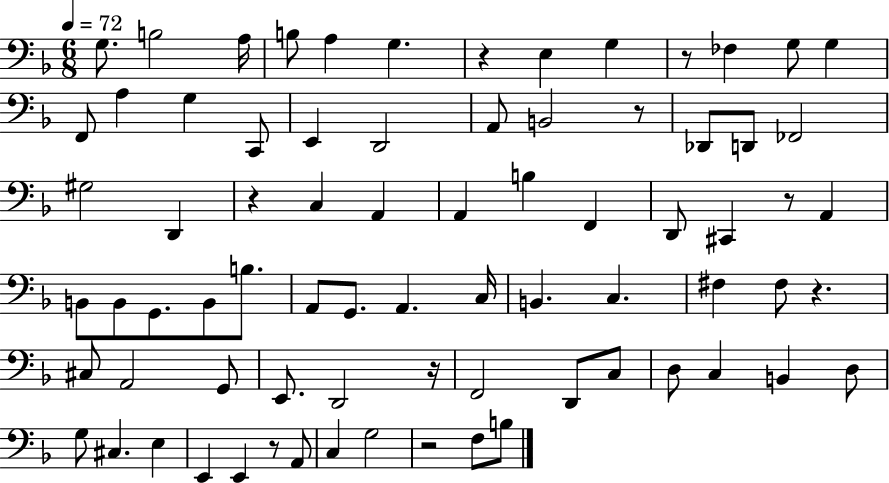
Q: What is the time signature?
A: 6/8